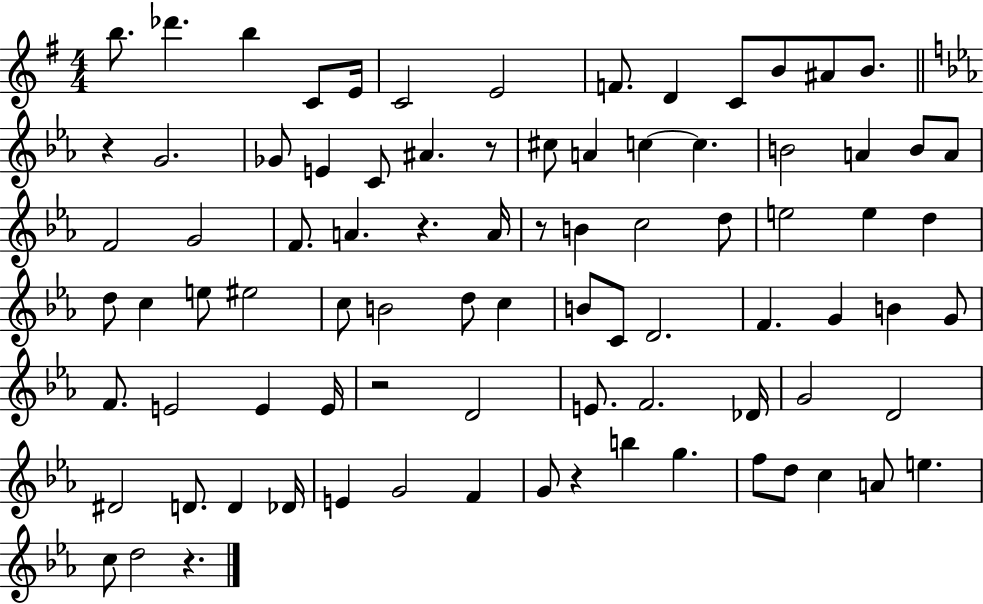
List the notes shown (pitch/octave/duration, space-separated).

B5/e. Db6/q. B5/q C4/e E4/s C4/h E4/h F4/e. D4/q C4/e B4/e A#4/e B4/e. R/q G4/h. Gb4/e E4/q C4/e A#4/q. R/e C#5/e A4/q C5/q C5/q. B4/h A4/q B4/e A4/e F4/h G4/h F4/e. A4/q. R/q. A4/s R/e B4/q C5/h D5/e E5/h E5/q D5/q D5/e C5/q E5/e E#5/h C5/e B4/h D5/e C5/q B4/e C4/e D4/h. F4/q. G4/q B4/q G4/e F4/e. E4/h E4/q E4/s R/h D4/h E4/e. F4/h. Db4/s G4/h D4/h D#4/h D4/e. D4/q Db4/s E4/q G4/h F4/q G4/e R/q B5/q G5/q. F5/e D5/e C5/q A4/e E5/q. C5/e D5/h R/q.